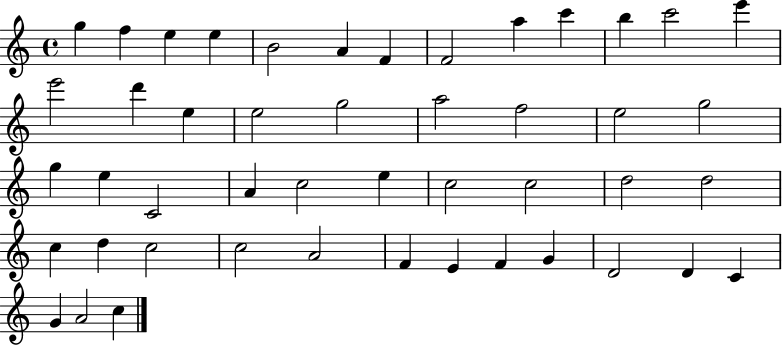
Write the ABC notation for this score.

X:1
T:
M:C
L:1/8
K:C
g2 f2 e2 e2 | B4 A2 F2 | F4 a2 c'2 | b2 c'4 e'2 |
e'4 d'2 e2 | e4 g4 | a4 f4 | e4 g4 |
g2 e2 C4 | A2 c4 e2 | c4 c4 | d4 d4 |
c2 d2 c4 | c4 A4 | F2 E2 F2 G2 | D4 D2 C2 |
G2 A4 c2 |]